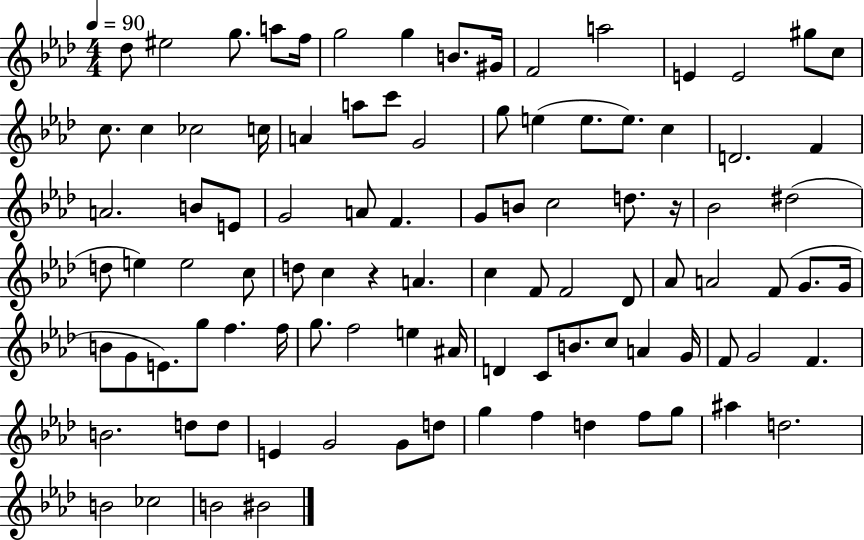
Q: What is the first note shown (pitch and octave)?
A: Db5